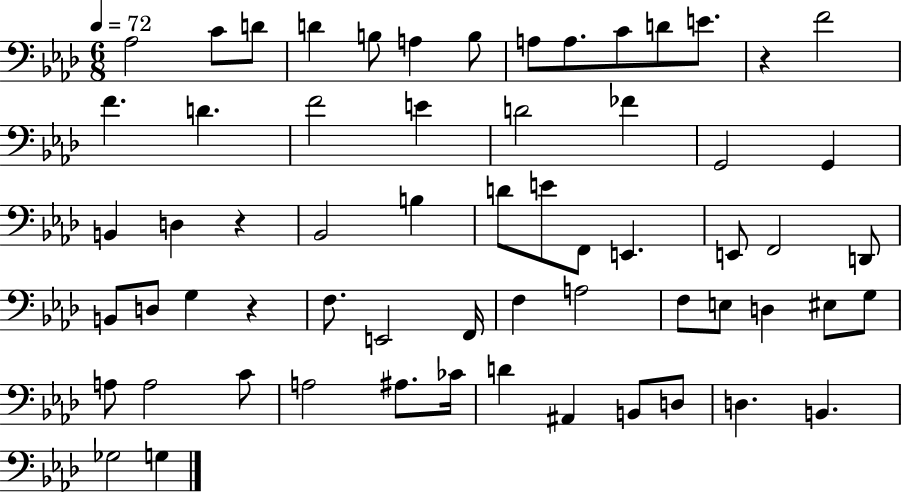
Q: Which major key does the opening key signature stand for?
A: Ab major